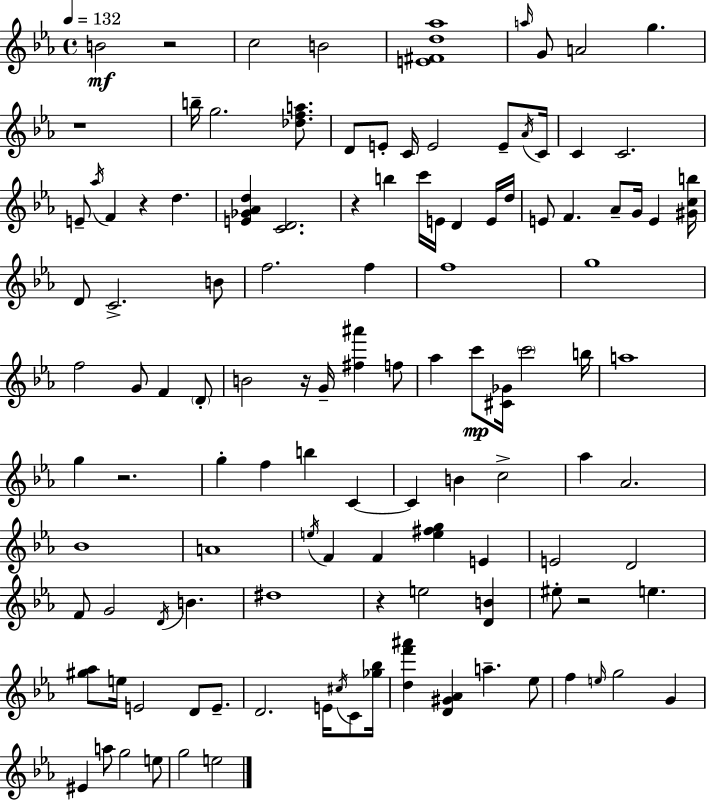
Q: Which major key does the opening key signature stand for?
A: Eb major